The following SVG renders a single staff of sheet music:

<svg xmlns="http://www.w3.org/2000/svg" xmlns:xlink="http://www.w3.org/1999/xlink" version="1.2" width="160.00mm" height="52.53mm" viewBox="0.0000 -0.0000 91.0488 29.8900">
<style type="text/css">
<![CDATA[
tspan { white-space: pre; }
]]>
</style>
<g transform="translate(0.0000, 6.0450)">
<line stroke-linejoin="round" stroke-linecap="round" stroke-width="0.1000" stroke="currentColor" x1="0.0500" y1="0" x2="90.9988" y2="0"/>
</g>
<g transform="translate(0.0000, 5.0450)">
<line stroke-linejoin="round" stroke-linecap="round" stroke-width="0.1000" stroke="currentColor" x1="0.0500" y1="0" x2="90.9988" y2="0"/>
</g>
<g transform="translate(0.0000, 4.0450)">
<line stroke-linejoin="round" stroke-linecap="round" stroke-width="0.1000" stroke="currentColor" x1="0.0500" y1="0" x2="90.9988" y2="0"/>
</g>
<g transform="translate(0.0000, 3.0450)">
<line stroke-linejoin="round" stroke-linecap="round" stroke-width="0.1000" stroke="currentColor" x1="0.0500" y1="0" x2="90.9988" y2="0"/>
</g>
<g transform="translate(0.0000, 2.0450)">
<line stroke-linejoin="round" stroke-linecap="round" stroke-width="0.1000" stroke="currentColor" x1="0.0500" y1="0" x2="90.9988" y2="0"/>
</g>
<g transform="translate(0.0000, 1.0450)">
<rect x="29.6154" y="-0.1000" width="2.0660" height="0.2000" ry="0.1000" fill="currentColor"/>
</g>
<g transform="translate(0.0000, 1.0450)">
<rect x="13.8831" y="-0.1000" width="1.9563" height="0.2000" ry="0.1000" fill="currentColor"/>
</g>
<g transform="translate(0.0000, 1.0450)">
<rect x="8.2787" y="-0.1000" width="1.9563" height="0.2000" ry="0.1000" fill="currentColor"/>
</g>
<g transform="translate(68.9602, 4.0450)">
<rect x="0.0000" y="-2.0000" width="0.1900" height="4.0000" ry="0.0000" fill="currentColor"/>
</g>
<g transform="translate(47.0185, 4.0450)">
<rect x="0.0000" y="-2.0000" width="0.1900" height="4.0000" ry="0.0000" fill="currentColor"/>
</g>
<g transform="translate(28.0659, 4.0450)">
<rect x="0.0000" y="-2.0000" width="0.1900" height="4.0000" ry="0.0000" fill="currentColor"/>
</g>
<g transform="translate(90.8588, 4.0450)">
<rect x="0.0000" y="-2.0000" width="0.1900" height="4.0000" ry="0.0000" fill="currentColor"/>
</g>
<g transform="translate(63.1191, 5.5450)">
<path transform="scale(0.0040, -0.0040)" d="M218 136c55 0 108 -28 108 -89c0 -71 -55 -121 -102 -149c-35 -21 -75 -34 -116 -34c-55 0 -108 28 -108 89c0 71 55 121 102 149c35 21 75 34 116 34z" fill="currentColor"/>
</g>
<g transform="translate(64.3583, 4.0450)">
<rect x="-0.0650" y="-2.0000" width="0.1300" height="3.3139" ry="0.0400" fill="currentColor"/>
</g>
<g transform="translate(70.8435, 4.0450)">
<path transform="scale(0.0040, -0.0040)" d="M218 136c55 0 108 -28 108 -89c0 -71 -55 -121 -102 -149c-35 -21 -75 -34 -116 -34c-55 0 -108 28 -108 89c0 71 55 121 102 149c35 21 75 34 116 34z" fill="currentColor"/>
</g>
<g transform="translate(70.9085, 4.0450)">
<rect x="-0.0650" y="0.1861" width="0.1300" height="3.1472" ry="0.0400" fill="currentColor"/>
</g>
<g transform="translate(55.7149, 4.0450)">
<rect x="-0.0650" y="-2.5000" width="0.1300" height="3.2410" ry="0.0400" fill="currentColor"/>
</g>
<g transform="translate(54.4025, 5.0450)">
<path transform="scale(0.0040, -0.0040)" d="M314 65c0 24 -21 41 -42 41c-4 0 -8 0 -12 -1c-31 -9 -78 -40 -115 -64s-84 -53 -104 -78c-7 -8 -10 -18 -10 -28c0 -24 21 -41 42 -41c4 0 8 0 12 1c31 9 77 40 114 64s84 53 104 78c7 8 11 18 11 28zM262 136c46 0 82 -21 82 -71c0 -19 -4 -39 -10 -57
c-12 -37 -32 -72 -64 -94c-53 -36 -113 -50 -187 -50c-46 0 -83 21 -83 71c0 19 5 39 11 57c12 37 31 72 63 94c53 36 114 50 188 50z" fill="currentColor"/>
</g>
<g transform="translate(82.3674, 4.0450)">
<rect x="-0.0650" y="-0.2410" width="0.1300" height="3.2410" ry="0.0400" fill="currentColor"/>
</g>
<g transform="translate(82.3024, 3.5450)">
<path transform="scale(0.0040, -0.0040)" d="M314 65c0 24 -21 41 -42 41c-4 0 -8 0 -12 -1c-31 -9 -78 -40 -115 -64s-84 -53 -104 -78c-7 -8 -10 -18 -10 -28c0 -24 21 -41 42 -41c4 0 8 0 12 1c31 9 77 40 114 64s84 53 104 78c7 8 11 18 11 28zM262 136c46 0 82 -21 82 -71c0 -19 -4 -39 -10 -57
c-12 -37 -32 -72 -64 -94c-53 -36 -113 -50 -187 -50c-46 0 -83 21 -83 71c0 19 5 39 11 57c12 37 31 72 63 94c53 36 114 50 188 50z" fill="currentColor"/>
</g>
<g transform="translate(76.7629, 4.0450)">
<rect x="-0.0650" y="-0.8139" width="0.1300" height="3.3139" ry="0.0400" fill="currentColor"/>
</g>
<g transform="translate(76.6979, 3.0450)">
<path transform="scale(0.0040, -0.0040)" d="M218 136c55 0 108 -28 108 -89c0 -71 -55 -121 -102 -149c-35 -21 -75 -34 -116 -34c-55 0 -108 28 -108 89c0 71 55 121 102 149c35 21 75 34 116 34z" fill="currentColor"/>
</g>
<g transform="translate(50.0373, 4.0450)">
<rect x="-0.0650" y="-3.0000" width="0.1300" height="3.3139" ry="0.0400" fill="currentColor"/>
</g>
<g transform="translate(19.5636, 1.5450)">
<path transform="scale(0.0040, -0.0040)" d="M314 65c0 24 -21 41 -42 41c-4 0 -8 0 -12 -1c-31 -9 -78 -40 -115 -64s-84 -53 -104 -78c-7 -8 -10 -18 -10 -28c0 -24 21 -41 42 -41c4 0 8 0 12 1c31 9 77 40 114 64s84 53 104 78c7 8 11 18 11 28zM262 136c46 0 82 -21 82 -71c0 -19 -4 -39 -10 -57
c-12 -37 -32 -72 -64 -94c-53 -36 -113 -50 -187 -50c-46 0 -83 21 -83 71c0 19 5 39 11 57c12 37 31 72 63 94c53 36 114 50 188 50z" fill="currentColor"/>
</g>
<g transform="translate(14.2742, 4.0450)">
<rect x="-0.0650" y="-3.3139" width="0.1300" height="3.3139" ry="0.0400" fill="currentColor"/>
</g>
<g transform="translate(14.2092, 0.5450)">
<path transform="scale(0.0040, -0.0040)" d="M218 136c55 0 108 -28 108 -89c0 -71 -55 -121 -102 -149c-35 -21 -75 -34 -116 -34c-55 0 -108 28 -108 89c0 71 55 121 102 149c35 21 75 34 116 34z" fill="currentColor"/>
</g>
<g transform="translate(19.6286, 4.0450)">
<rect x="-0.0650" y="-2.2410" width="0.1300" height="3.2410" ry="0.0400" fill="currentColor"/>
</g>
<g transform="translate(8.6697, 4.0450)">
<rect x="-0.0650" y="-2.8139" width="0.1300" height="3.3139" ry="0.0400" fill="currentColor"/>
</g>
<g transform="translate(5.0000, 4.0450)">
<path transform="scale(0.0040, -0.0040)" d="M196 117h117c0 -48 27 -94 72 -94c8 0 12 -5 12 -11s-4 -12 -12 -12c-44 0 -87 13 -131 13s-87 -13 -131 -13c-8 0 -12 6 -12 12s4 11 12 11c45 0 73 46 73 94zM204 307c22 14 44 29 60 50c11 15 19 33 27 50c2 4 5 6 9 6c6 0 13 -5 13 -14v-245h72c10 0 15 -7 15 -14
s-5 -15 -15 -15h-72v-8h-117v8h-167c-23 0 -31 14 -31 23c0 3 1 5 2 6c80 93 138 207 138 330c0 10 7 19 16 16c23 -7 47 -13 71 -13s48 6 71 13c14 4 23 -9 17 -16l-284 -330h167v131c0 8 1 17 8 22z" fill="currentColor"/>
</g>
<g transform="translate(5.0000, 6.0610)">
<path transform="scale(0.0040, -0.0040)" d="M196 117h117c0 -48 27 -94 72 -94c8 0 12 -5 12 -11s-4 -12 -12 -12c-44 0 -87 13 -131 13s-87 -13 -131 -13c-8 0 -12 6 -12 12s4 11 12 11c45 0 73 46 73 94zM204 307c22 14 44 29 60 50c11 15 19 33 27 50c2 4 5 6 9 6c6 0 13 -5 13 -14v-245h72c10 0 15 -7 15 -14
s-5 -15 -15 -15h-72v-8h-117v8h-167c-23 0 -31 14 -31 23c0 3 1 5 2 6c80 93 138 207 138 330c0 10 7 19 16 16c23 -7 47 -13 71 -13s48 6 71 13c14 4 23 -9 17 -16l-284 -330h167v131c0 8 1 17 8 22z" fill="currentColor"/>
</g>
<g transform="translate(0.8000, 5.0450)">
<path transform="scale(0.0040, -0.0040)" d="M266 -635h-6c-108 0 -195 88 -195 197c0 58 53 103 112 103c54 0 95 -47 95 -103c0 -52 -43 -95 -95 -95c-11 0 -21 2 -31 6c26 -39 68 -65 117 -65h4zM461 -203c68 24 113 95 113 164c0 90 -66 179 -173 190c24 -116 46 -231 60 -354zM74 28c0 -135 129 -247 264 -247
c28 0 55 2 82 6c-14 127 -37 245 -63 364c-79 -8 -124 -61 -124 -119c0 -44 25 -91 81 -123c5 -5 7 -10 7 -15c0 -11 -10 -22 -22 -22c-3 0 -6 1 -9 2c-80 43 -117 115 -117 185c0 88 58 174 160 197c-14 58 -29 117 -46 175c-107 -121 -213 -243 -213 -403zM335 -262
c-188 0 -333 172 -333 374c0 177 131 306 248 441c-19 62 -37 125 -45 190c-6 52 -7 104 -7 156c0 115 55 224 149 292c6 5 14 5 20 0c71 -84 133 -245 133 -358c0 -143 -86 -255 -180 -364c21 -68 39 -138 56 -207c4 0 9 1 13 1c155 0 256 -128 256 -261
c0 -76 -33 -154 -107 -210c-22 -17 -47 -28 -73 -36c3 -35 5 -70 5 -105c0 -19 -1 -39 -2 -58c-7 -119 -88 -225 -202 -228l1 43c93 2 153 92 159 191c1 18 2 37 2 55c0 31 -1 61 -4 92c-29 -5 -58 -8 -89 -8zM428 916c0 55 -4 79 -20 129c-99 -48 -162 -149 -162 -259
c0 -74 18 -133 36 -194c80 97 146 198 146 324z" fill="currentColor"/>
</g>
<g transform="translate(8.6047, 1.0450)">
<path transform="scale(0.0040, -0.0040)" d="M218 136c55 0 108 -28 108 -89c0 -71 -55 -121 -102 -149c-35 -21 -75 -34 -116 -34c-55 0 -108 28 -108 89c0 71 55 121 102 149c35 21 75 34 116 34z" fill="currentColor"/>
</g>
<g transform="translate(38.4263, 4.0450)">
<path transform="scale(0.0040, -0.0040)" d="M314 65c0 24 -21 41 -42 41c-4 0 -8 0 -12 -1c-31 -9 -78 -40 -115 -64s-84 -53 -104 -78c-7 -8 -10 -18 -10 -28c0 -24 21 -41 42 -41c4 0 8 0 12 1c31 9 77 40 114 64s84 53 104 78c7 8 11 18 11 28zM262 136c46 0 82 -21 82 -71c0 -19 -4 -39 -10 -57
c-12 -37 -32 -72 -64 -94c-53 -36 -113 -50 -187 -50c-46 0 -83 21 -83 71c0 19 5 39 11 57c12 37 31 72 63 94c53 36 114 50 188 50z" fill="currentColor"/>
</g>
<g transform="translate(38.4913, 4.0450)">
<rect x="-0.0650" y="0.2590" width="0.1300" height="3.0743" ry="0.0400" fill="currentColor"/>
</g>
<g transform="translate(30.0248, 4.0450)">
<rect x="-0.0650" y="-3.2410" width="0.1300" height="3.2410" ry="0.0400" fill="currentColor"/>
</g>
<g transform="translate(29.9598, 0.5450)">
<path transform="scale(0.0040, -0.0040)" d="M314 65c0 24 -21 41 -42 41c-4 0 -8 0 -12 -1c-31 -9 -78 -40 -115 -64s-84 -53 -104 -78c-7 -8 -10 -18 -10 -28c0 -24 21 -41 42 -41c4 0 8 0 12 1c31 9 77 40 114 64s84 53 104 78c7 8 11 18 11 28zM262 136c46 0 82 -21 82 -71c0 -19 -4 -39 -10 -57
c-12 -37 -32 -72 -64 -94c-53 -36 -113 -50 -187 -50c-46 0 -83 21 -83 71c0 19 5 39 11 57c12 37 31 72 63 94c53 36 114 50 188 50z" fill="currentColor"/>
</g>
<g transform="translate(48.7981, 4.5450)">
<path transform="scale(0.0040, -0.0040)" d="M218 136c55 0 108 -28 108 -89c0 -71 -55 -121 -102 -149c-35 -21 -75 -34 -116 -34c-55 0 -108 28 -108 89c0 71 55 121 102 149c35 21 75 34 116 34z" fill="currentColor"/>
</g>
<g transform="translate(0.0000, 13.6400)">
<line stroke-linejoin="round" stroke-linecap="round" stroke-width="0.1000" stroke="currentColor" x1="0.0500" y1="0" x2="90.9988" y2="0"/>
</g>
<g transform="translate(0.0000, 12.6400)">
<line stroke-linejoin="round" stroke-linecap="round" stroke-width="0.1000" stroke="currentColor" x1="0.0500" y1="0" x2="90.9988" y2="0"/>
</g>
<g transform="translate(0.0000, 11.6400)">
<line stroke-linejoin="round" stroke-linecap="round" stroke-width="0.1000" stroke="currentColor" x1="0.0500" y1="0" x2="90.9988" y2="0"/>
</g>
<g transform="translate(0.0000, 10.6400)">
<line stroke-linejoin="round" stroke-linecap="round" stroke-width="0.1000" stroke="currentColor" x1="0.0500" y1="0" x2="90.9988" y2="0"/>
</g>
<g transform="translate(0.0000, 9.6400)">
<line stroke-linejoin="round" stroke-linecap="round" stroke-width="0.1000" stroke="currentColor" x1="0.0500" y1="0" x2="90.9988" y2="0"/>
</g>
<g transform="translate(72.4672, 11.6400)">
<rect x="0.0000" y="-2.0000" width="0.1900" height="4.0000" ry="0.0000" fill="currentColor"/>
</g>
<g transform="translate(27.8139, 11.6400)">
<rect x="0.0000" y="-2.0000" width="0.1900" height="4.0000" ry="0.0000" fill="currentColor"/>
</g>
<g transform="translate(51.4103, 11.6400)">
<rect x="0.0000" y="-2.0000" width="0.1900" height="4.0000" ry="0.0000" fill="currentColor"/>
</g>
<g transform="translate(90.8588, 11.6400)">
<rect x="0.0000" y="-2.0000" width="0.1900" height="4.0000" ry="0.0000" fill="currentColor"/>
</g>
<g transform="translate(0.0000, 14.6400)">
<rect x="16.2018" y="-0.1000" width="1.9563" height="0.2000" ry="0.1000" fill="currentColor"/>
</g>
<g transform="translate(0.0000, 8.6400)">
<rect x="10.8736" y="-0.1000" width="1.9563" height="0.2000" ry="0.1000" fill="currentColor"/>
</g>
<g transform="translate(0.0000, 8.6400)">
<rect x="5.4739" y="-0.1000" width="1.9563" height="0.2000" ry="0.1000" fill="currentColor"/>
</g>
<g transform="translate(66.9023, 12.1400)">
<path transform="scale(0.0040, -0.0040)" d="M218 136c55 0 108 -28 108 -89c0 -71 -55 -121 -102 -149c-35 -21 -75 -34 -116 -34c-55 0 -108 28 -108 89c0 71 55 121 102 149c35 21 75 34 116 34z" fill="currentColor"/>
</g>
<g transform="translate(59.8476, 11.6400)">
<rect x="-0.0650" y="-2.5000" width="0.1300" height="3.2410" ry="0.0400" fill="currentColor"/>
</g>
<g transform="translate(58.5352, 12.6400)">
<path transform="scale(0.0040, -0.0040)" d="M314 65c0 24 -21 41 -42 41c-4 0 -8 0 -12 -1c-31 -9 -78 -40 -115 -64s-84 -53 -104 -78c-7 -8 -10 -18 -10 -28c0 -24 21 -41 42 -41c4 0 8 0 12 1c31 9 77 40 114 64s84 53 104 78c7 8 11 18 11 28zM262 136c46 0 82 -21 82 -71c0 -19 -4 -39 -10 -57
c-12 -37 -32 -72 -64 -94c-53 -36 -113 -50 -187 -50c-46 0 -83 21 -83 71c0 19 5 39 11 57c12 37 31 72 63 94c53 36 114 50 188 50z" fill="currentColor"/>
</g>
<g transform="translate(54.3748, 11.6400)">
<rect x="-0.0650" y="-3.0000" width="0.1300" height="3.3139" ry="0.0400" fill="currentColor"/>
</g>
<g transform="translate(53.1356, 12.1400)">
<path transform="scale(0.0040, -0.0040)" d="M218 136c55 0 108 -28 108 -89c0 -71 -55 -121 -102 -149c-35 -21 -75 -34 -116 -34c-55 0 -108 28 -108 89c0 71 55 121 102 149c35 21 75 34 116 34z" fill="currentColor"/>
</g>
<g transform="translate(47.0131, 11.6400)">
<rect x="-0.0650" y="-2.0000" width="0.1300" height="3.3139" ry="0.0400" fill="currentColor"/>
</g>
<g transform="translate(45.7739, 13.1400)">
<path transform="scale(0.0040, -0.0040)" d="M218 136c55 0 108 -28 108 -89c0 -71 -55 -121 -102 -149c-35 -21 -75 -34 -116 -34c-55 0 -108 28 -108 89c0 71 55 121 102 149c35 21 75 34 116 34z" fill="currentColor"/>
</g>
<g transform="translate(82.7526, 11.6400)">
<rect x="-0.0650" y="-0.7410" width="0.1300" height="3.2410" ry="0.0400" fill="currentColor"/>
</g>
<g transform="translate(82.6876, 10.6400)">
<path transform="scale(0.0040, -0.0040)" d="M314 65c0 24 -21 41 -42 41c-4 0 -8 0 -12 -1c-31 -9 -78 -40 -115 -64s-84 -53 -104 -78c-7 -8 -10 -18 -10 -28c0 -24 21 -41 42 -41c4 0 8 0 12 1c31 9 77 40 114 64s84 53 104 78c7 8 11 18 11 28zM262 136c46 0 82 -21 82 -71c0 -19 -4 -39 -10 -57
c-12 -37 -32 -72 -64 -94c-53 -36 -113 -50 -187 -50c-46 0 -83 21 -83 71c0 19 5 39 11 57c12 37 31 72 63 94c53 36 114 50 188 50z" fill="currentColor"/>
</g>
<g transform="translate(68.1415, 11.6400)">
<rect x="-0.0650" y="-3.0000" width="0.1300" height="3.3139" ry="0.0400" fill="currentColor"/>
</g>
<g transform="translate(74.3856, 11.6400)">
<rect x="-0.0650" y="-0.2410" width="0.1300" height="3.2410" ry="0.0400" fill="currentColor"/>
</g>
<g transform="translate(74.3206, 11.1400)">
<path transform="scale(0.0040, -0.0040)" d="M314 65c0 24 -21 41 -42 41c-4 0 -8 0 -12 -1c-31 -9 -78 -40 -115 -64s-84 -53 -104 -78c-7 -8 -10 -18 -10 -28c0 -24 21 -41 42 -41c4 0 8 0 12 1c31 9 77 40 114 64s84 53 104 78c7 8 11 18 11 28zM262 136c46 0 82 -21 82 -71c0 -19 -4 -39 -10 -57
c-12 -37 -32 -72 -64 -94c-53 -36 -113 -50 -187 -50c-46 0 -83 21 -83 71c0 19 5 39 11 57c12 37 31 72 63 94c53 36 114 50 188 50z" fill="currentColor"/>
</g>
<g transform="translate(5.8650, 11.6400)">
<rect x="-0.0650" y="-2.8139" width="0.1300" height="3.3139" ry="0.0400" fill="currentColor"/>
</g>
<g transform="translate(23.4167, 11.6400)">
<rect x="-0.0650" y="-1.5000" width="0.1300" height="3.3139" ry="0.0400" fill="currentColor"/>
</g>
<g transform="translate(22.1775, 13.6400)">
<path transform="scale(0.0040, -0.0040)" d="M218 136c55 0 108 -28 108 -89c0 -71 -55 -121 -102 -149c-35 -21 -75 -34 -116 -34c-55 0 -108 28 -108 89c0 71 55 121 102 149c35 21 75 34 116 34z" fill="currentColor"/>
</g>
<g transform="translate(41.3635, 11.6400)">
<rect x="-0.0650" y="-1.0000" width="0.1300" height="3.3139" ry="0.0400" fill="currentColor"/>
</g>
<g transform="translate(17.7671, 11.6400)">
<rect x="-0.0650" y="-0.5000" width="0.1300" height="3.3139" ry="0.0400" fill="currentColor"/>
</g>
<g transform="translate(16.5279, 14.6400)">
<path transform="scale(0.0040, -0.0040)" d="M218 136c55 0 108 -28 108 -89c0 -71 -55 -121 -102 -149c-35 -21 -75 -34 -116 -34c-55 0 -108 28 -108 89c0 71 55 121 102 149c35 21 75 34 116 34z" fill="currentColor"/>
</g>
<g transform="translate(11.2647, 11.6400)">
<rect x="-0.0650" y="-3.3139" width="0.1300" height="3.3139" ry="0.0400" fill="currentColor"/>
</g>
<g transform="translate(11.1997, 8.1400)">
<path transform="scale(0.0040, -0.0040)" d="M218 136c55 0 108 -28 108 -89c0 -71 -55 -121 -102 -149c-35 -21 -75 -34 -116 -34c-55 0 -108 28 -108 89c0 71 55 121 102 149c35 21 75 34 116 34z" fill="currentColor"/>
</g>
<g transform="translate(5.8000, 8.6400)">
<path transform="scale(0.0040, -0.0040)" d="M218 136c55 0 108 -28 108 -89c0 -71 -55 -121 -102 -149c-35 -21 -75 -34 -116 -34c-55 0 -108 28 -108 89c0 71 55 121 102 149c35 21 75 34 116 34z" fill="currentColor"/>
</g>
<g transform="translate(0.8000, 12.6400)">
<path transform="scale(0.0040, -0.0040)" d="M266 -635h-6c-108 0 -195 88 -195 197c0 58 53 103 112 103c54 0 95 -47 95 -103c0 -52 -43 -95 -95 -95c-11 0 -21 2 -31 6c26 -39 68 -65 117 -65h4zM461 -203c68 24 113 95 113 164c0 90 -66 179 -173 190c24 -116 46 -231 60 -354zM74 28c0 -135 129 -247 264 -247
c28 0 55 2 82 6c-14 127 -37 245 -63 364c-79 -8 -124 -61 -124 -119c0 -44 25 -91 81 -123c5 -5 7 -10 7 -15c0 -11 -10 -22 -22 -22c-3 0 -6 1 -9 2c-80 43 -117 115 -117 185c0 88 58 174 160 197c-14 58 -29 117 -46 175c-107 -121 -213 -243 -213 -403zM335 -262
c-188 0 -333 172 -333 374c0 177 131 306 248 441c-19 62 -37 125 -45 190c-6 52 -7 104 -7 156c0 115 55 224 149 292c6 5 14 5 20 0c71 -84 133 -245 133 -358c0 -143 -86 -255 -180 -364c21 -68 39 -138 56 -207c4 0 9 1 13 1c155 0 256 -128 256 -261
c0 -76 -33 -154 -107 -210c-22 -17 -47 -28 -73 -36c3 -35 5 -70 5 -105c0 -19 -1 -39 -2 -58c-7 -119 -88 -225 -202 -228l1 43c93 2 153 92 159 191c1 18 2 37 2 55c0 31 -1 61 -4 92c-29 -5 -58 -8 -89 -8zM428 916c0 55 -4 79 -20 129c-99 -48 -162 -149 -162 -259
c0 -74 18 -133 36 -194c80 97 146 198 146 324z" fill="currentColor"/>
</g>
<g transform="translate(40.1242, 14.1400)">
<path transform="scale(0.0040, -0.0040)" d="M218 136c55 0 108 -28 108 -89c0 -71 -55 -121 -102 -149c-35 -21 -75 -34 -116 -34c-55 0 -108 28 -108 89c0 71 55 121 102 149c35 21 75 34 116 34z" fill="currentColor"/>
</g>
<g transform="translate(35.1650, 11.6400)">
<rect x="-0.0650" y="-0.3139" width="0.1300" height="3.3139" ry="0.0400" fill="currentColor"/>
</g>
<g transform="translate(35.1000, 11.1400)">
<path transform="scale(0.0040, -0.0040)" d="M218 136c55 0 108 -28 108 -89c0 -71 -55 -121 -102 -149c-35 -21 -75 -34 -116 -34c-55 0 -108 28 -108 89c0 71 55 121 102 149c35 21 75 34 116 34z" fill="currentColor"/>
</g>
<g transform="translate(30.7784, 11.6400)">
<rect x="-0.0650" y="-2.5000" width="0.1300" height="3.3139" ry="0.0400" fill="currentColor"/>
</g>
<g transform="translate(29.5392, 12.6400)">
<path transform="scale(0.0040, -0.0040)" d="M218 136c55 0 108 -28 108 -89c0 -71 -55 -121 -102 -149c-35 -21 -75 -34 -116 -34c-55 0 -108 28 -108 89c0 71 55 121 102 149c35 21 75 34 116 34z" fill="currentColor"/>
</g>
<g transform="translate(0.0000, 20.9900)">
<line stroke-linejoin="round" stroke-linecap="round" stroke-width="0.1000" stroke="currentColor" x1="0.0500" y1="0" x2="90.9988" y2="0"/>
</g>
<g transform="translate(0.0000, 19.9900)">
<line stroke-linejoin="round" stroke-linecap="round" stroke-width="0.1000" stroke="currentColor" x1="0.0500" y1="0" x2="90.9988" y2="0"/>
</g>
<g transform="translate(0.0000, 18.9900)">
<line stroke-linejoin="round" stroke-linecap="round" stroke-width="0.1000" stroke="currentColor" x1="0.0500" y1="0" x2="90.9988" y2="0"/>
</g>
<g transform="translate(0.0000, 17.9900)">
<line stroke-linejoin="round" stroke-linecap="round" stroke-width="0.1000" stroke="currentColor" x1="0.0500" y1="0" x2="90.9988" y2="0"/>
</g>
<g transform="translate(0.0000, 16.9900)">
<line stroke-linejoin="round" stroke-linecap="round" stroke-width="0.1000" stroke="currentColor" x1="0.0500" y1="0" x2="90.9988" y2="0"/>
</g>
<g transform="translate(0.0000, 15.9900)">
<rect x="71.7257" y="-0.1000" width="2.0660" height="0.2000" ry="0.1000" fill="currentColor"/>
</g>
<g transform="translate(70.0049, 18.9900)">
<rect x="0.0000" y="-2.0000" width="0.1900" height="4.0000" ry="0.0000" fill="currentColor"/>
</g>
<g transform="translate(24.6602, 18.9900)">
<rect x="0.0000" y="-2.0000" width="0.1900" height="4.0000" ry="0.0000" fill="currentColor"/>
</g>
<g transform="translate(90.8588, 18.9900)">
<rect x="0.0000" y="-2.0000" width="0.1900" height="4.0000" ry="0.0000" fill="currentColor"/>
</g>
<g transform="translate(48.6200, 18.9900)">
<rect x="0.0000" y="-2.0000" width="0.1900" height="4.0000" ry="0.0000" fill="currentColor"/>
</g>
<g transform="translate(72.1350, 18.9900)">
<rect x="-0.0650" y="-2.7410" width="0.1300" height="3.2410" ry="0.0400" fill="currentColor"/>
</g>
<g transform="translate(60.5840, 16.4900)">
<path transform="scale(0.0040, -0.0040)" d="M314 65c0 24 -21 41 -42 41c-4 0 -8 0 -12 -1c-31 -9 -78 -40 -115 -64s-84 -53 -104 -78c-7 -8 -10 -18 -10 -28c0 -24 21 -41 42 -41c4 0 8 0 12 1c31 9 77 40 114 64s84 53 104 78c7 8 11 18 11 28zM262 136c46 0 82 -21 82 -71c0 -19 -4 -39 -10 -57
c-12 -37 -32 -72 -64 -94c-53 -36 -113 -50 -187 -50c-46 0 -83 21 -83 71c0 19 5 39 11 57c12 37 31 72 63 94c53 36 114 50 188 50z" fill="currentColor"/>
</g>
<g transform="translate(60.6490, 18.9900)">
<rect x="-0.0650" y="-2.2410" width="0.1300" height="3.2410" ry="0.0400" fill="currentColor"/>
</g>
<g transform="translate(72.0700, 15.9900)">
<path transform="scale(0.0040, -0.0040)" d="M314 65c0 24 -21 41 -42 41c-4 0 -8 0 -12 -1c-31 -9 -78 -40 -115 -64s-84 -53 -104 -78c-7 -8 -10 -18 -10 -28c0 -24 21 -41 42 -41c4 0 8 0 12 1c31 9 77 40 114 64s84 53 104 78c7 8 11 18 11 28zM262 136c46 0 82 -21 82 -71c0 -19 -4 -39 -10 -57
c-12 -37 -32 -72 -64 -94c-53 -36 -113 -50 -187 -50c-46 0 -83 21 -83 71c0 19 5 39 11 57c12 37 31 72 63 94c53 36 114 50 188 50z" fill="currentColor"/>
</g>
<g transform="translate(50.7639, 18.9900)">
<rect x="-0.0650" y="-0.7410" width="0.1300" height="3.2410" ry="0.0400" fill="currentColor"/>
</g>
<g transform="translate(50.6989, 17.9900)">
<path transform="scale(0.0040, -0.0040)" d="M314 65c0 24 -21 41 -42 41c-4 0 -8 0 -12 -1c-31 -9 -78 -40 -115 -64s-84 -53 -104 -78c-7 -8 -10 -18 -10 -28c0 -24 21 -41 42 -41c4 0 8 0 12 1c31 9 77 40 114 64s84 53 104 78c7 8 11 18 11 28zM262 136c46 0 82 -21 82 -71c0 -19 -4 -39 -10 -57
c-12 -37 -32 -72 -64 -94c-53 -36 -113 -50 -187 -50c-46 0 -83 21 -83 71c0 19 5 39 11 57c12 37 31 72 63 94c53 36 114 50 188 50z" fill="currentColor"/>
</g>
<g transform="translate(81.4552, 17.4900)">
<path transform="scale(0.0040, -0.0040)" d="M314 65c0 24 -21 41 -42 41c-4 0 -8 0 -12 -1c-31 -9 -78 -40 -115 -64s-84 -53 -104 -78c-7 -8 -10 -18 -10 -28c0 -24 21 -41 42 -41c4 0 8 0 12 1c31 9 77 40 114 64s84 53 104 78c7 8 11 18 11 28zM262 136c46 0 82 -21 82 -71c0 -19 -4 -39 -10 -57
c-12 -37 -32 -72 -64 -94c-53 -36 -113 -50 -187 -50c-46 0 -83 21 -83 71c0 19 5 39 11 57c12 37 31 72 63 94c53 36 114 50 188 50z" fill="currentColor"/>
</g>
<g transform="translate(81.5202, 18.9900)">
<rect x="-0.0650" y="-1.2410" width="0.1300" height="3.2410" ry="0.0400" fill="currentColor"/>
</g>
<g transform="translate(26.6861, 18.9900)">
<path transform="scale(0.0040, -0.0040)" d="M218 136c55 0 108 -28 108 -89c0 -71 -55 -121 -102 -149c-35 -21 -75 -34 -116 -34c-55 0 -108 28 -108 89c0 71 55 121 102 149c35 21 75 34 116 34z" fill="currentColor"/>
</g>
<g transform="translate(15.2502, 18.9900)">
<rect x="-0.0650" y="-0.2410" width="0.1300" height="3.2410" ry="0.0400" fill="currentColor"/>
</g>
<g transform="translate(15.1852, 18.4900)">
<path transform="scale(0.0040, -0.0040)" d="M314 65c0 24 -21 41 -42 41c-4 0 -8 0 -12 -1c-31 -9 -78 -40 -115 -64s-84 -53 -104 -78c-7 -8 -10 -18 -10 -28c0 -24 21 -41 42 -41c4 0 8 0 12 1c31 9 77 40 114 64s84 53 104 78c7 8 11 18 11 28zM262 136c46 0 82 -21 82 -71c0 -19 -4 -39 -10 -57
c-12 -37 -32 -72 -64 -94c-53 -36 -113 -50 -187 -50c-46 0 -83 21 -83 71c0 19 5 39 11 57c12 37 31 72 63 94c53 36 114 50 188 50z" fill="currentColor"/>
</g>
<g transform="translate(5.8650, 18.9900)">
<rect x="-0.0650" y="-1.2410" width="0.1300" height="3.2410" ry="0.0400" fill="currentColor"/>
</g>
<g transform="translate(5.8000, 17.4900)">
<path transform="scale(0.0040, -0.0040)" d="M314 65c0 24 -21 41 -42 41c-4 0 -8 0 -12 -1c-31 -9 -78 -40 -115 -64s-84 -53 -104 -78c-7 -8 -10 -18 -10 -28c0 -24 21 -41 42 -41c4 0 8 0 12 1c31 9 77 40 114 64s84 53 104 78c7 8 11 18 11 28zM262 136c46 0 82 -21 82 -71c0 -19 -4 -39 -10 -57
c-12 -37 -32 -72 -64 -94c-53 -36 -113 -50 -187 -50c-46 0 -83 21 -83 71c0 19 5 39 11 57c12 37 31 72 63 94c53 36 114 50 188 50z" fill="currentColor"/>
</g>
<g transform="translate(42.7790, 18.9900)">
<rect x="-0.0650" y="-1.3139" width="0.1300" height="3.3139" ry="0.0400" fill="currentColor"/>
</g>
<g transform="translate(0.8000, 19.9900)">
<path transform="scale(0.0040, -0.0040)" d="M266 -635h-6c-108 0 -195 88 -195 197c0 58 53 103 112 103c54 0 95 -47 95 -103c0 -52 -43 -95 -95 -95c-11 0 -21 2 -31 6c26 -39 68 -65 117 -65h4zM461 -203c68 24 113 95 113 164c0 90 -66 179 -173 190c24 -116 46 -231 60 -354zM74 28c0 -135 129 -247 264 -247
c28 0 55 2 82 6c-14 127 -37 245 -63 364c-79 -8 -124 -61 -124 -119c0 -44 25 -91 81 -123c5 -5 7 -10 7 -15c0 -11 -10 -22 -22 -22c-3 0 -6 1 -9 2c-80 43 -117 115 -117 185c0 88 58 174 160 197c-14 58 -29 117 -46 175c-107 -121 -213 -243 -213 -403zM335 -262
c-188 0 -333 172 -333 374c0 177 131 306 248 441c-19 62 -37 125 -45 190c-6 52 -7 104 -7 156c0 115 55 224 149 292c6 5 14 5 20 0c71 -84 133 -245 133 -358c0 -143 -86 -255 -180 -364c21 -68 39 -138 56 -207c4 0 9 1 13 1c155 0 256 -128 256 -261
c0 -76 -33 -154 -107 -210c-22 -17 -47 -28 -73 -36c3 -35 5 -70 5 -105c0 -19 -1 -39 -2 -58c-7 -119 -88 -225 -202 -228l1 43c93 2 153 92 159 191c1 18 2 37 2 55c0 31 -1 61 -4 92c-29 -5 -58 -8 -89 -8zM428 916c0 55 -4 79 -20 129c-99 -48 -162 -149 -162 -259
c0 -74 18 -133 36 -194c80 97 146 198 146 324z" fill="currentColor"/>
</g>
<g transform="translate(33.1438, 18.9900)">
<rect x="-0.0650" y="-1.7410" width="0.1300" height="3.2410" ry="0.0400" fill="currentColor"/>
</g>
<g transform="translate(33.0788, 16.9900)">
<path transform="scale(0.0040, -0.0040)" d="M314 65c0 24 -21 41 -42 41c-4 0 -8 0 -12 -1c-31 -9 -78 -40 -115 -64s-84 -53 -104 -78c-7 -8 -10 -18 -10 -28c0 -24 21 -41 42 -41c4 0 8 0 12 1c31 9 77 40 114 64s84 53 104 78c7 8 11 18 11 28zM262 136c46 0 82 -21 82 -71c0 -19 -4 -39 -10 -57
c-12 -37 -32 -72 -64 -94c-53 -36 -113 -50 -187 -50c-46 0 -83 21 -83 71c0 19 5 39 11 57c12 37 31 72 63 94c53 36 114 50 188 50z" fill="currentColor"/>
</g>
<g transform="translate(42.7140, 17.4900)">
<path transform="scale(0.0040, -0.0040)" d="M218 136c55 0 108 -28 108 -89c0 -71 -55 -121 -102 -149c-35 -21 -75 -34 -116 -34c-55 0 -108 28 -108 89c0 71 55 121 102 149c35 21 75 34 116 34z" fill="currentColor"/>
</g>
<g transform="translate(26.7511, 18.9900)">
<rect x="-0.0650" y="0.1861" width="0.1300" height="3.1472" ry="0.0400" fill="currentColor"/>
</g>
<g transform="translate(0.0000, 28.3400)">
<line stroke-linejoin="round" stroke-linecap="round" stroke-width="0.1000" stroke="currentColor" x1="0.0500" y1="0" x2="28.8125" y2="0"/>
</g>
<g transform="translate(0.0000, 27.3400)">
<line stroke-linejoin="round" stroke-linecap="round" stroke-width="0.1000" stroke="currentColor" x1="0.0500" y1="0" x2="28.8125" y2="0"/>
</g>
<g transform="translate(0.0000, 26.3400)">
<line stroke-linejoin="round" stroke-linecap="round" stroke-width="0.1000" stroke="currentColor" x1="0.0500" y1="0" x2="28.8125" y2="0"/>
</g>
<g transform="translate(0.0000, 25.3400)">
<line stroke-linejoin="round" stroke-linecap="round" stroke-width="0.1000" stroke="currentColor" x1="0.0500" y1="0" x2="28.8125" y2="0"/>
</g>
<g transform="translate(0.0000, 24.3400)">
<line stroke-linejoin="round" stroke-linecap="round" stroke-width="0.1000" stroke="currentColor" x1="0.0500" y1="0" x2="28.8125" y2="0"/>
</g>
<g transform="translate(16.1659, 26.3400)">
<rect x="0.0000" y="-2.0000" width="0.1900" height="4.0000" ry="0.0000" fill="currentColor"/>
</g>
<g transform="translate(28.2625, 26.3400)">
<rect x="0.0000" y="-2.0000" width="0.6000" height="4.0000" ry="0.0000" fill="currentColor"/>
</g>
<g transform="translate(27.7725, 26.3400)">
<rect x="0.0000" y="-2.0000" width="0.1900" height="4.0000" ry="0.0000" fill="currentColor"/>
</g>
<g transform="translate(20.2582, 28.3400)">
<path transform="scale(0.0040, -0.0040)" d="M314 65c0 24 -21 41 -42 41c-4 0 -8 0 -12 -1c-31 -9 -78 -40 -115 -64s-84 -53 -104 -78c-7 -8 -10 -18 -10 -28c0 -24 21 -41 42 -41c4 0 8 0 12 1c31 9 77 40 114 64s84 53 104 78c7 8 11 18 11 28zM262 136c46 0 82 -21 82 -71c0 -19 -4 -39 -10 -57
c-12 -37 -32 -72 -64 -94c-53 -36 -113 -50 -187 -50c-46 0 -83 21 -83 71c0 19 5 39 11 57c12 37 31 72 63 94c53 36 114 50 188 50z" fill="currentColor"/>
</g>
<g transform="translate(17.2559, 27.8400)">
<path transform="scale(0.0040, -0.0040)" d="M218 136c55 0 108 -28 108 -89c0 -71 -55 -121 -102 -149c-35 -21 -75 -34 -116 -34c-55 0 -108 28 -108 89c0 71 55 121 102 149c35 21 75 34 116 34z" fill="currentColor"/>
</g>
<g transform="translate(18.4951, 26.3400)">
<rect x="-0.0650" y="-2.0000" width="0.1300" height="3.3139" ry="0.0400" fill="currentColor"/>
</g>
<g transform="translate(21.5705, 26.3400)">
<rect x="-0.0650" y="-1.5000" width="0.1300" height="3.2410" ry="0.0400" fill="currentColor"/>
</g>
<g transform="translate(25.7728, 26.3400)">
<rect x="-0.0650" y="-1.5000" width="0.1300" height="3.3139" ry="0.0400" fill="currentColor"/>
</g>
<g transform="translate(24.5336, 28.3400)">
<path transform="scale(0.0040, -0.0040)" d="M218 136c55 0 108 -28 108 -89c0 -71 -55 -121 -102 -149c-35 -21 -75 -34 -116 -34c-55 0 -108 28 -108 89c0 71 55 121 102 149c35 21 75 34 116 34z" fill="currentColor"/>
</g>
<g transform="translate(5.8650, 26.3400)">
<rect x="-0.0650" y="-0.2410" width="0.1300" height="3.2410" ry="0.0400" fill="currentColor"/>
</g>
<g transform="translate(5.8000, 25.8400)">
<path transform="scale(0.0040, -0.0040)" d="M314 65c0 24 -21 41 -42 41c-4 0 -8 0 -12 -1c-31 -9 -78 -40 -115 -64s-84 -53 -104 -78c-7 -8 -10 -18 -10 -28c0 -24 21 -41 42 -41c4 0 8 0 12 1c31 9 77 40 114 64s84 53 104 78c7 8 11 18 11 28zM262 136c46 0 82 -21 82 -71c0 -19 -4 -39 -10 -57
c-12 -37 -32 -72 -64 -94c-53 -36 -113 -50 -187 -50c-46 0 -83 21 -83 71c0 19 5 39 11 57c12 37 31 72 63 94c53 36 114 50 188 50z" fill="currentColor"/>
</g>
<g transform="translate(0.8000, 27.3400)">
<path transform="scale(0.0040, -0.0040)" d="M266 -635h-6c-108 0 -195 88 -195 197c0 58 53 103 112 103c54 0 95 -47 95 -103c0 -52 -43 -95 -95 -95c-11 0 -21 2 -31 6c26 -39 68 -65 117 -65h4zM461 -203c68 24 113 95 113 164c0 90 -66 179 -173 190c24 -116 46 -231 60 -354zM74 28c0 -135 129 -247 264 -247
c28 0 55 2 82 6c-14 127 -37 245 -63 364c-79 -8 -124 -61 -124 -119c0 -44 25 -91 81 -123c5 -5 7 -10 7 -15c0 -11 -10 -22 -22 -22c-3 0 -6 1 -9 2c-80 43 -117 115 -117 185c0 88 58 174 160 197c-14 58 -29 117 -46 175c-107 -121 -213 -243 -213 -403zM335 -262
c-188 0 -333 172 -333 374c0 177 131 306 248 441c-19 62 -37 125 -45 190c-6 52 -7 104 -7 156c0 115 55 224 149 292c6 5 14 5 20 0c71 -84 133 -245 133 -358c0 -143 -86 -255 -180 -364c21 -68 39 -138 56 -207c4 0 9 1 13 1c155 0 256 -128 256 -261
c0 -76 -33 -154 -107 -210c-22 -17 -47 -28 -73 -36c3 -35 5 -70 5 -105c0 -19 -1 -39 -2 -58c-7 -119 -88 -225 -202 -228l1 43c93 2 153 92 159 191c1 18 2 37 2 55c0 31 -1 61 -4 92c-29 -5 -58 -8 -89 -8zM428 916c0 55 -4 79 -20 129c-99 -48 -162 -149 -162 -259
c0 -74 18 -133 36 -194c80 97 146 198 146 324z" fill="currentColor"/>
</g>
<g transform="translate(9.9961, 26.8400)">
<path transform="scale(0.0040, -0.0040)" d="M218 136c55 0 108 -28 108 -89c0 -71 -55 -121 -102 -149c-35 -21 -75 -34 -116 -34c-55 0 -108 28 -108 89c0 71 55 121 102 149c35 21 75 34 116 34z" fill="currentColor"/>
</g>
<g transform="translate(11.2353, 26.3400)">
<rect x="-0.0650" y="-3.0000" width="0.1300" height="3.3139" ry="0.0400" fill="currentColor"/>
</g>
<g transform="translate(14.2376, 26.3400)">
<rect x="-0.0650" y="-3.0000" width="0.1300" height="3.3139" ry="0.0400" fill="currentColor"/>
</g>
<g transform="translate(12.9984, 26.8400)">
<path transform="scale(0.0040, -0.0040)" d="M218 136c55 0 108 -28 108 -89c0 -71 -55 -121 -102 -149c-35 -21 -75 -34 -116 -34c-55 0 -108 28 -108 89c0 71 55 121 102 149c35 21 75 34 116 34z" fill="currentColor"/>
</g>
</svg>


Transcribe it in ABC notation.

X:1
T:
M:4/4
L:1/8
K:C
a2 b2 g4 | b4 B4 | A2 G4 F2 | B2 d2 c4 |
a2 b2 C2 E2 | G2 c2 D2 F2 | A2 G4 A2 | c4 d4 |
e4 c4 | B2 f4 e2 | d4 g4 | a4 e4 |
c4 A2 A2 | F2 E4 E2 |]